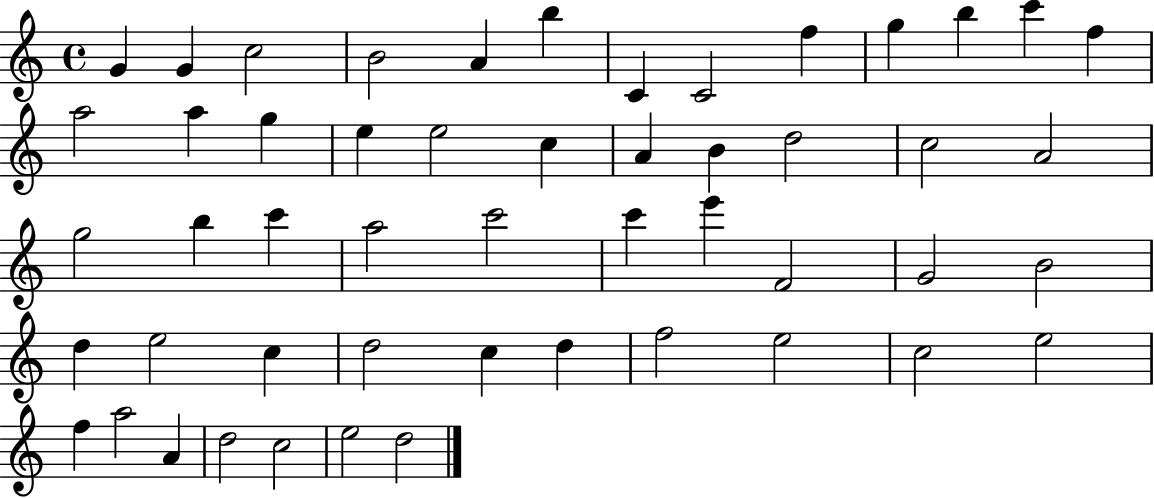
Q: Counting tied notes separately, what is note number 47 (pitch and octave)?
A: A4